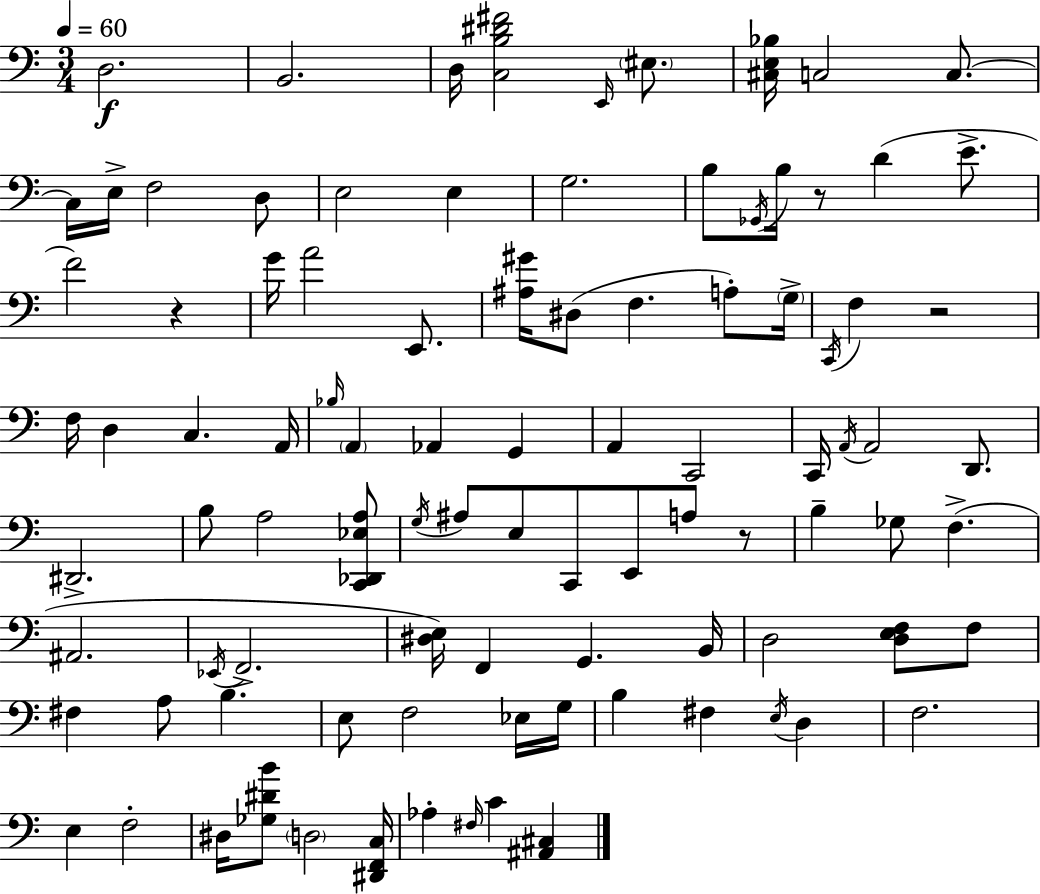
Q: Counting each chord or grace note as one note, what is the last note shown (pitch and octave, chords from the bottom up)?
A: [A#2,C#3]